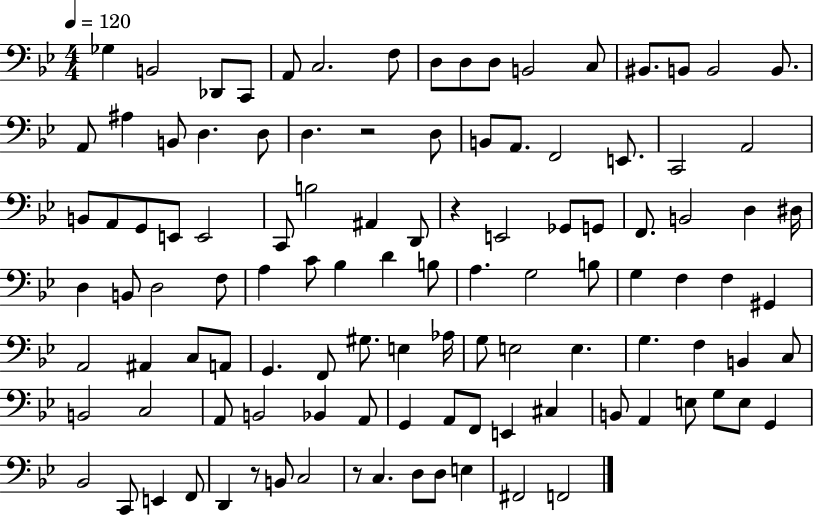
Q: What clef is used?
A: bass